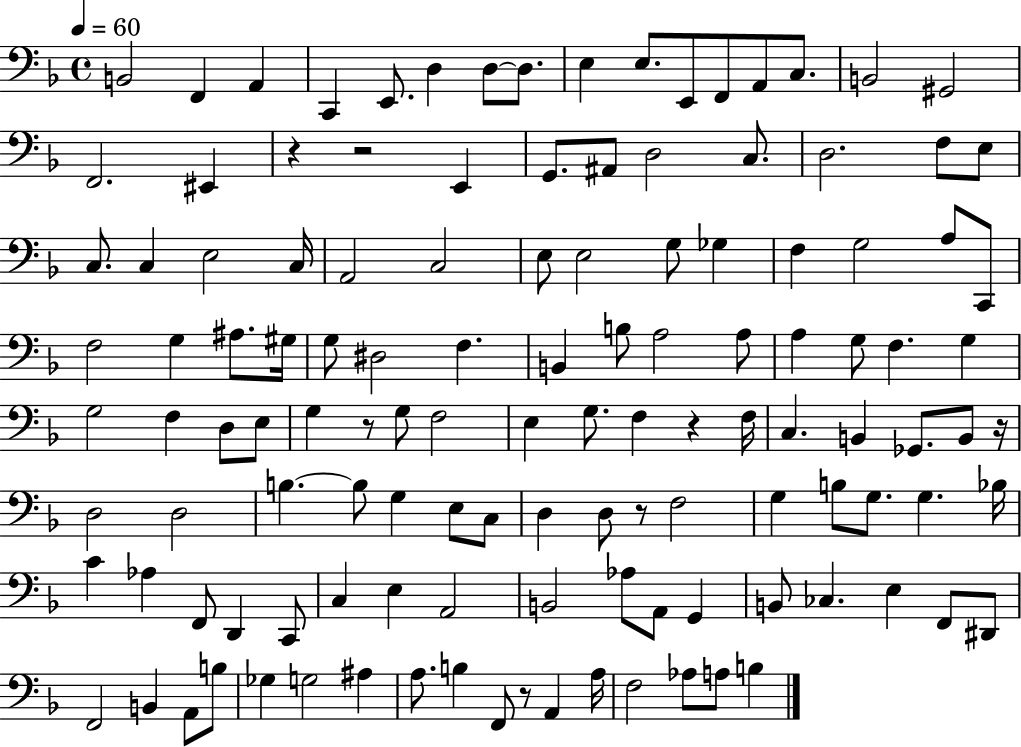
{
  \clef bass
  \time 4/4
  \defaultTimeSignature
  \key f \major
  \tempo 4 = 60
  b,2 f,4 a,4 | c,4 e,8. d4 d8~ d8. | e4 e8. e,8 f,8 a,8 c8. | b,2 gis,2 | \break f,2. eis,4 | r4 r2 e,4 | g,8. ais,8 d2 c8. | d2. f8 e8 | \break c8. c4 e2 c16 | a,2 c2 | e8 e2 g8 ges4 | f4 g2 a8 c,8 | \break f2 g4 ais8. gis16 | g8 dis2 f4. | b,4 b8 a2 a8 | a4 g8 f4. g4 | \break g2 f4 d8 e8 | g4 r8 g8 f2 | e4 g8. f4 r4 f16 | c4. b,4 ges,8. b,8 r16 | \break d2 d2 | b4.~ b8 g4 e8 c8 | d4 d8 r8 f2 | g4 b8 g8. g4. bes16 | \break c'4 aes4 f,8 d,4 c,8 | c4 e4 a,2 | b,2 aes8 a,8 g,4 | b,8 ces4. e4 f,8 dis,8 | \break f,2 b,4 a,8 b8 | ges4 g2 ais4 | a8. b4 f,8 r8 a,4 a16 | f2 aes8 a8 b4 | \break \bar "|."
}